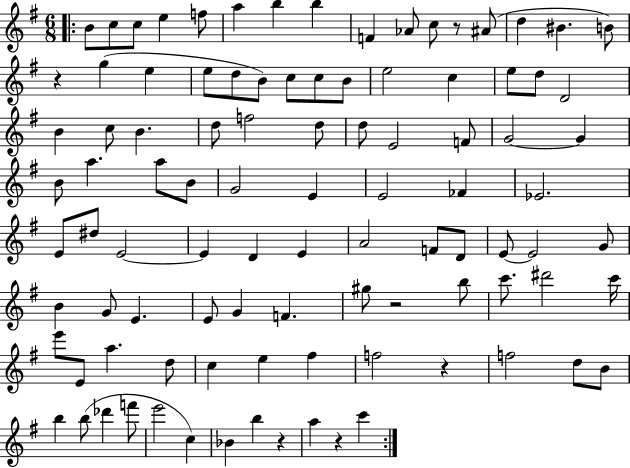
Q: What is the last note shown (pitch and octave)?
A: C6